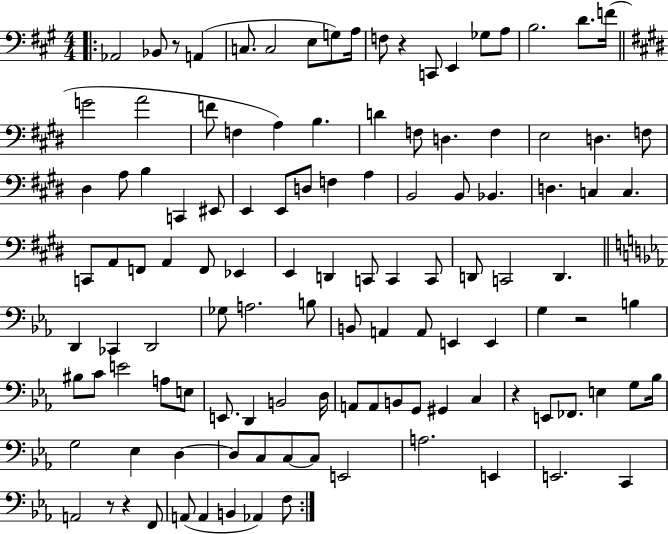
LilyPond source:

{
  \clef bass
  \numericTimeSignature
  \time 4/4
  \key a \major
  \repeat volta 2 { \bar ".|:" aes,2 bes,8 r8 a,4( | c8. c2 e8 g8) a16 | f8 r4 c,8 e,4 ges8 a8 | b2. d'8. f'16( | \break \bar "||" \break \key e \major g'2 a'2 | f'8 f4 a4) b4. | d'4 f8 d4. f4 | e2 d4. f8 | \break dis4 a8 b4 c,4 eis,8 | e,4 e,8 d8 f4 a4 | b,2 b,8 bes,4. | d4. c4 c4. | \break c,8 a,8 f,8 a,4 f,8 ees,4 | e,4 d,4 c,8 c,4 c,8 | d,8 c,2 d,4. | \bar "||" \break \key ees \major d,4 ces,4 d,2 | ges8 a2. b8 | b,8 a,4 a,8 e,4 e,4 | g4 r2 b4 | \break bis8 c'8 e'2 a8 e8 | e,8. d,4 b,2 d16 | a,8 a,8 b,8 g,8 gis,4 c4 | r4 e,8 fes,8. e4 g8 bes16 | \break g2 ees4 d4~ | d8 c8 c8~ c8 e,2 | a2. e,4 | e,2. c,4 | \break a,2 r8 r4 f,8 | a,8( a,4 b,4 aes,4) f8 | }
}